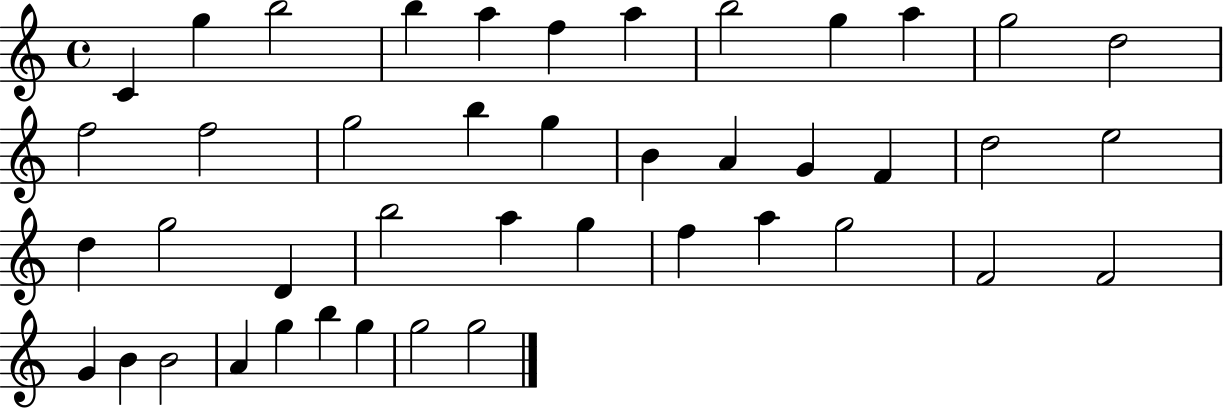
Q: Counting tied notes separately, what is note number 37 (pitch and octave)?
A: B4